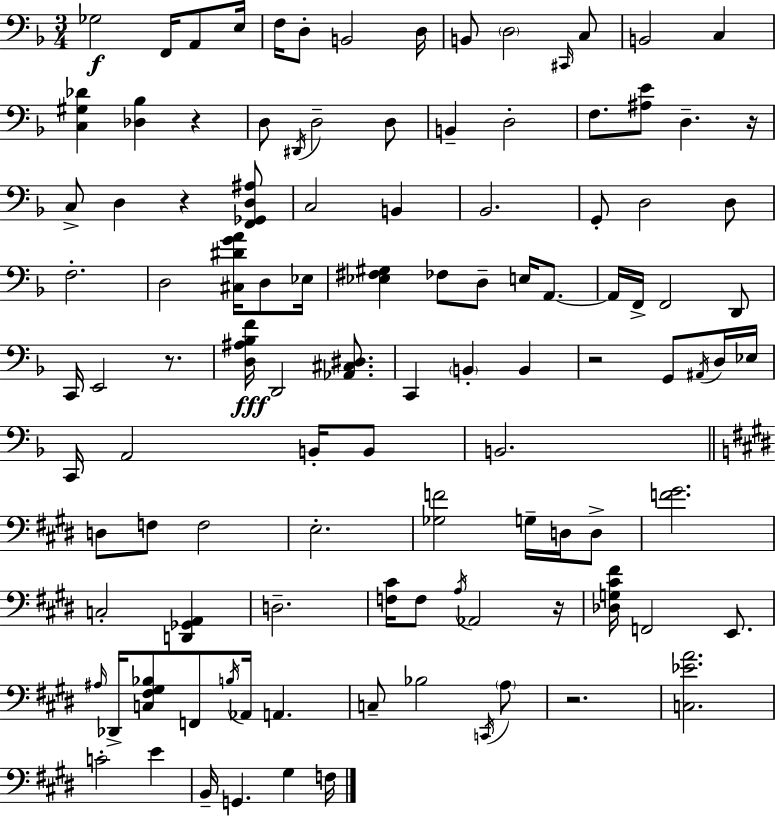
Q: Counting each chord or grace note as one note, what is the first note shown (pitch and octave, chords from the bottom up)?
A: Gb3